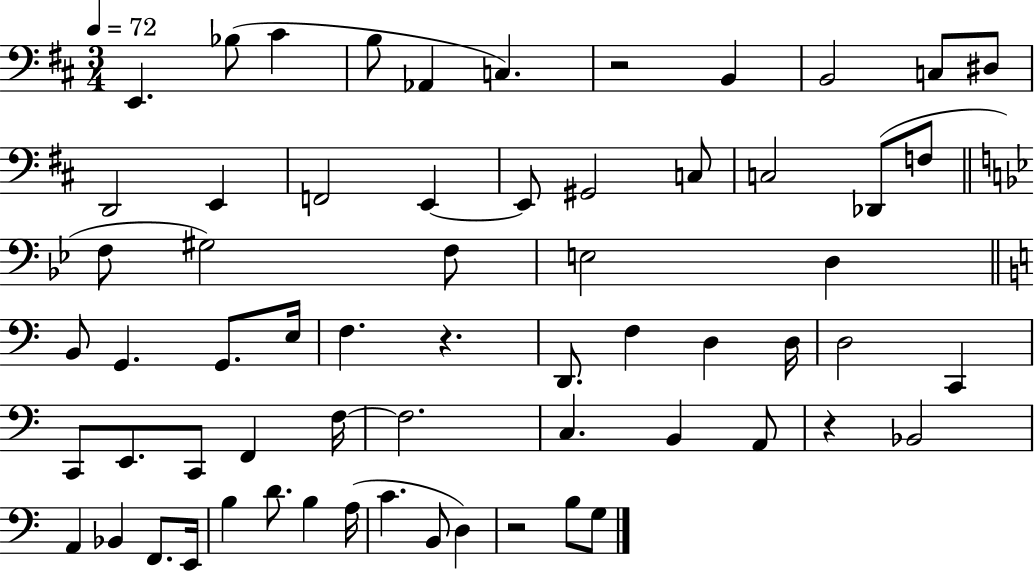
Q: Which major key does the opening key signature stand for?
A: D major